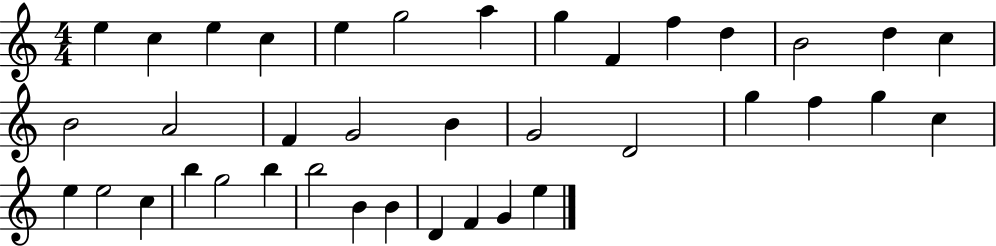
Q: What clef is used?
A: treble